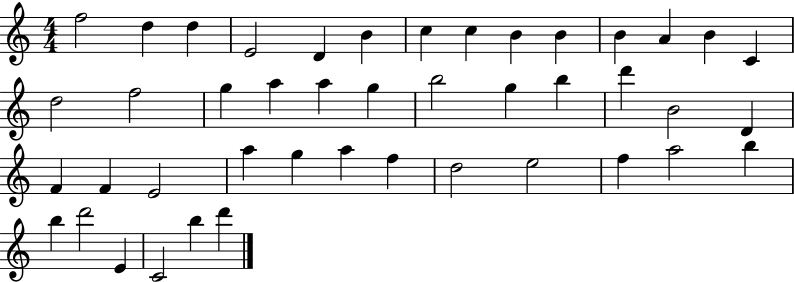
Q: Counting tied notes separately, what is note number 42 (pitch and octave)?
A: C4